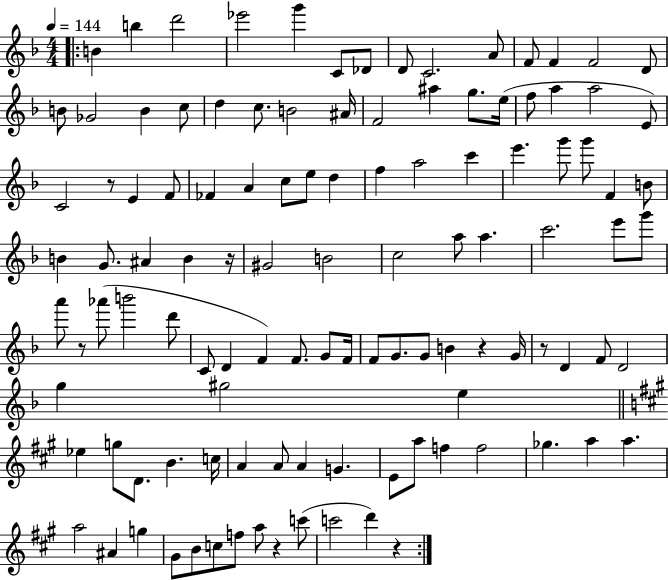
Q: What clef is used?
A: treble